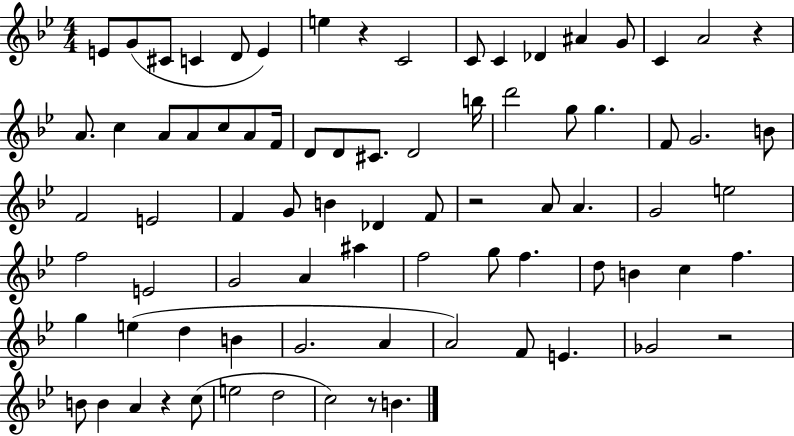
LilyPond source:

{
  \clef treble
  \numericTimeSignature
  \time 4/4
  \key bes \major
  e'8 g'8( cis'8 c'4 d'8 e'4) | e''4 r4 c'2 | c'8 c'4 des'4 ais'4 g'8 | c'4 a'2 r4 | \break a'8. c''4 a'8 a'8 c''8 a'8 f'16 | d'8 d'8 cis'8. d'2 b''16 | d'''2 g''8 g''4. | f'8 g'2. b'8 | \break f'2 e'2 | f'4 g'8 b'4 des'4 f'8 | r2 a'8 a'4. | g'2 e''2 | \break f''2 e'2 | g'2 a'4 ais''4 | f''2 g''8 f''4. | d''8 b'4 c''4 f''4. | \break g''4 e''4( d''4 b'4 | g'2. a'4 | a'2) f'8 e'4. | ges'2 r2 | \break b'8 b'4 a'4 r4 c''8( | e''2 d''2 | c''2) r8 b'4. | \bar "|."
}